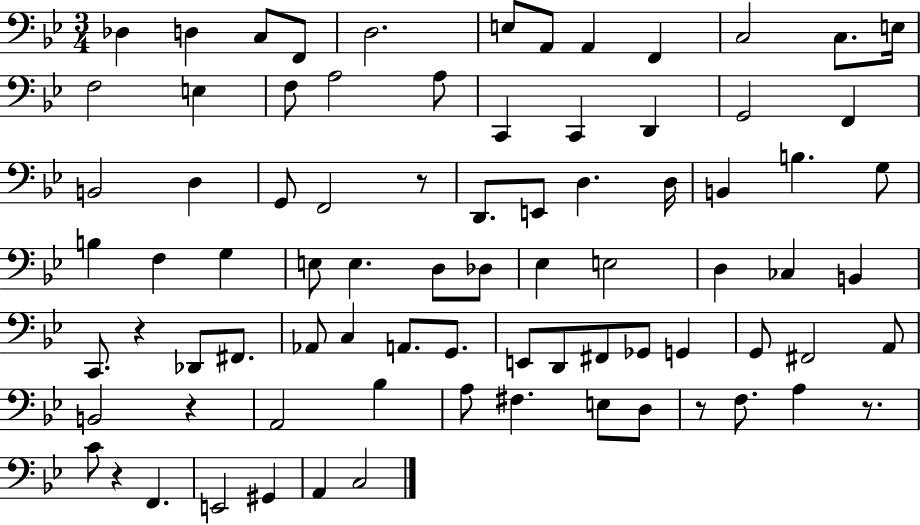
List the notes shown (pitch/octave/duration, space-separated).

Db3/q D3/q C3/e F2/e D3/h. E3/e A2/e A2/q F2/q C3/h C3/e. E3/s F3/h E3/q F3/e A3/h A3/e C2/q C2/q D2/q G2/h F2/q B2/h D3/q G2/e F2/h R/e D2/e. E2/e D3/q. D3/s B2/q B3/q. G3/e B3/q F3/q G3/q E3/e E3/q. D3/e Db3/e Eb3/q E3/h D3/q Cb3/q B2/q C2/e. R/q Db2/e F#2/e. Ab2/e C3/q A2/e. G2/e. E2/e D2/e F#2/e Gb2/e G2/q G2/e F#2/h A2/e B2/h R/q A2/h Bb3/q A3/e F#3/q. E3/e D3/e R/e F3/e. A3/q R/e. C4/e R/q F2/q. E2/h G#2/q A2/q C3/h